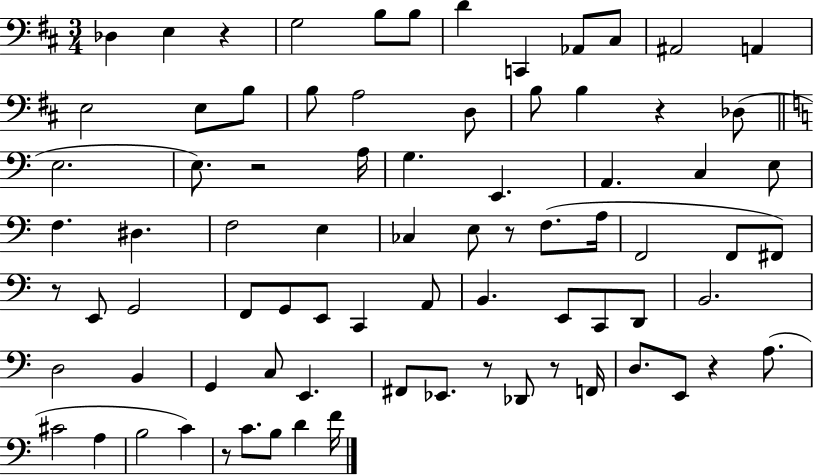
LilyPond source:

{
  \clef bass
  \numericTimeSignature
  \time 3/4
  \key d \major
  des4 e4 r4 | g2 b8 b8 | d'4 c,4 aes,8 cis8 | ais,2 a,4 | \break e2 e8 b8 | b8 a2 d8 | b8 b4 r4 des8( | \bar "||" \break \key c \major e2. | e8.) r2 a16 | g4. e,4. | a,4. c4 e8 | \break f4. dis4. | f2 e4 | ces4 e8 r8 f8.( a16 | f,2 f,8 fis,8) | \break r8 e,8 g,2 | f,8 g,8 e,8 c,4 a,8 | b,4. e,8 c,8 d,8 | b,2. | \break d2 b,4 | g,4 c8 e,4. | fis,8 ees,8. r8 des,8 r8 f,16 | d8. e,8 r4 a8.( | \break cis'2 a4 | b2 c'4) | r8 c'8. b8 d'4 f'16 | \bar "|."
}